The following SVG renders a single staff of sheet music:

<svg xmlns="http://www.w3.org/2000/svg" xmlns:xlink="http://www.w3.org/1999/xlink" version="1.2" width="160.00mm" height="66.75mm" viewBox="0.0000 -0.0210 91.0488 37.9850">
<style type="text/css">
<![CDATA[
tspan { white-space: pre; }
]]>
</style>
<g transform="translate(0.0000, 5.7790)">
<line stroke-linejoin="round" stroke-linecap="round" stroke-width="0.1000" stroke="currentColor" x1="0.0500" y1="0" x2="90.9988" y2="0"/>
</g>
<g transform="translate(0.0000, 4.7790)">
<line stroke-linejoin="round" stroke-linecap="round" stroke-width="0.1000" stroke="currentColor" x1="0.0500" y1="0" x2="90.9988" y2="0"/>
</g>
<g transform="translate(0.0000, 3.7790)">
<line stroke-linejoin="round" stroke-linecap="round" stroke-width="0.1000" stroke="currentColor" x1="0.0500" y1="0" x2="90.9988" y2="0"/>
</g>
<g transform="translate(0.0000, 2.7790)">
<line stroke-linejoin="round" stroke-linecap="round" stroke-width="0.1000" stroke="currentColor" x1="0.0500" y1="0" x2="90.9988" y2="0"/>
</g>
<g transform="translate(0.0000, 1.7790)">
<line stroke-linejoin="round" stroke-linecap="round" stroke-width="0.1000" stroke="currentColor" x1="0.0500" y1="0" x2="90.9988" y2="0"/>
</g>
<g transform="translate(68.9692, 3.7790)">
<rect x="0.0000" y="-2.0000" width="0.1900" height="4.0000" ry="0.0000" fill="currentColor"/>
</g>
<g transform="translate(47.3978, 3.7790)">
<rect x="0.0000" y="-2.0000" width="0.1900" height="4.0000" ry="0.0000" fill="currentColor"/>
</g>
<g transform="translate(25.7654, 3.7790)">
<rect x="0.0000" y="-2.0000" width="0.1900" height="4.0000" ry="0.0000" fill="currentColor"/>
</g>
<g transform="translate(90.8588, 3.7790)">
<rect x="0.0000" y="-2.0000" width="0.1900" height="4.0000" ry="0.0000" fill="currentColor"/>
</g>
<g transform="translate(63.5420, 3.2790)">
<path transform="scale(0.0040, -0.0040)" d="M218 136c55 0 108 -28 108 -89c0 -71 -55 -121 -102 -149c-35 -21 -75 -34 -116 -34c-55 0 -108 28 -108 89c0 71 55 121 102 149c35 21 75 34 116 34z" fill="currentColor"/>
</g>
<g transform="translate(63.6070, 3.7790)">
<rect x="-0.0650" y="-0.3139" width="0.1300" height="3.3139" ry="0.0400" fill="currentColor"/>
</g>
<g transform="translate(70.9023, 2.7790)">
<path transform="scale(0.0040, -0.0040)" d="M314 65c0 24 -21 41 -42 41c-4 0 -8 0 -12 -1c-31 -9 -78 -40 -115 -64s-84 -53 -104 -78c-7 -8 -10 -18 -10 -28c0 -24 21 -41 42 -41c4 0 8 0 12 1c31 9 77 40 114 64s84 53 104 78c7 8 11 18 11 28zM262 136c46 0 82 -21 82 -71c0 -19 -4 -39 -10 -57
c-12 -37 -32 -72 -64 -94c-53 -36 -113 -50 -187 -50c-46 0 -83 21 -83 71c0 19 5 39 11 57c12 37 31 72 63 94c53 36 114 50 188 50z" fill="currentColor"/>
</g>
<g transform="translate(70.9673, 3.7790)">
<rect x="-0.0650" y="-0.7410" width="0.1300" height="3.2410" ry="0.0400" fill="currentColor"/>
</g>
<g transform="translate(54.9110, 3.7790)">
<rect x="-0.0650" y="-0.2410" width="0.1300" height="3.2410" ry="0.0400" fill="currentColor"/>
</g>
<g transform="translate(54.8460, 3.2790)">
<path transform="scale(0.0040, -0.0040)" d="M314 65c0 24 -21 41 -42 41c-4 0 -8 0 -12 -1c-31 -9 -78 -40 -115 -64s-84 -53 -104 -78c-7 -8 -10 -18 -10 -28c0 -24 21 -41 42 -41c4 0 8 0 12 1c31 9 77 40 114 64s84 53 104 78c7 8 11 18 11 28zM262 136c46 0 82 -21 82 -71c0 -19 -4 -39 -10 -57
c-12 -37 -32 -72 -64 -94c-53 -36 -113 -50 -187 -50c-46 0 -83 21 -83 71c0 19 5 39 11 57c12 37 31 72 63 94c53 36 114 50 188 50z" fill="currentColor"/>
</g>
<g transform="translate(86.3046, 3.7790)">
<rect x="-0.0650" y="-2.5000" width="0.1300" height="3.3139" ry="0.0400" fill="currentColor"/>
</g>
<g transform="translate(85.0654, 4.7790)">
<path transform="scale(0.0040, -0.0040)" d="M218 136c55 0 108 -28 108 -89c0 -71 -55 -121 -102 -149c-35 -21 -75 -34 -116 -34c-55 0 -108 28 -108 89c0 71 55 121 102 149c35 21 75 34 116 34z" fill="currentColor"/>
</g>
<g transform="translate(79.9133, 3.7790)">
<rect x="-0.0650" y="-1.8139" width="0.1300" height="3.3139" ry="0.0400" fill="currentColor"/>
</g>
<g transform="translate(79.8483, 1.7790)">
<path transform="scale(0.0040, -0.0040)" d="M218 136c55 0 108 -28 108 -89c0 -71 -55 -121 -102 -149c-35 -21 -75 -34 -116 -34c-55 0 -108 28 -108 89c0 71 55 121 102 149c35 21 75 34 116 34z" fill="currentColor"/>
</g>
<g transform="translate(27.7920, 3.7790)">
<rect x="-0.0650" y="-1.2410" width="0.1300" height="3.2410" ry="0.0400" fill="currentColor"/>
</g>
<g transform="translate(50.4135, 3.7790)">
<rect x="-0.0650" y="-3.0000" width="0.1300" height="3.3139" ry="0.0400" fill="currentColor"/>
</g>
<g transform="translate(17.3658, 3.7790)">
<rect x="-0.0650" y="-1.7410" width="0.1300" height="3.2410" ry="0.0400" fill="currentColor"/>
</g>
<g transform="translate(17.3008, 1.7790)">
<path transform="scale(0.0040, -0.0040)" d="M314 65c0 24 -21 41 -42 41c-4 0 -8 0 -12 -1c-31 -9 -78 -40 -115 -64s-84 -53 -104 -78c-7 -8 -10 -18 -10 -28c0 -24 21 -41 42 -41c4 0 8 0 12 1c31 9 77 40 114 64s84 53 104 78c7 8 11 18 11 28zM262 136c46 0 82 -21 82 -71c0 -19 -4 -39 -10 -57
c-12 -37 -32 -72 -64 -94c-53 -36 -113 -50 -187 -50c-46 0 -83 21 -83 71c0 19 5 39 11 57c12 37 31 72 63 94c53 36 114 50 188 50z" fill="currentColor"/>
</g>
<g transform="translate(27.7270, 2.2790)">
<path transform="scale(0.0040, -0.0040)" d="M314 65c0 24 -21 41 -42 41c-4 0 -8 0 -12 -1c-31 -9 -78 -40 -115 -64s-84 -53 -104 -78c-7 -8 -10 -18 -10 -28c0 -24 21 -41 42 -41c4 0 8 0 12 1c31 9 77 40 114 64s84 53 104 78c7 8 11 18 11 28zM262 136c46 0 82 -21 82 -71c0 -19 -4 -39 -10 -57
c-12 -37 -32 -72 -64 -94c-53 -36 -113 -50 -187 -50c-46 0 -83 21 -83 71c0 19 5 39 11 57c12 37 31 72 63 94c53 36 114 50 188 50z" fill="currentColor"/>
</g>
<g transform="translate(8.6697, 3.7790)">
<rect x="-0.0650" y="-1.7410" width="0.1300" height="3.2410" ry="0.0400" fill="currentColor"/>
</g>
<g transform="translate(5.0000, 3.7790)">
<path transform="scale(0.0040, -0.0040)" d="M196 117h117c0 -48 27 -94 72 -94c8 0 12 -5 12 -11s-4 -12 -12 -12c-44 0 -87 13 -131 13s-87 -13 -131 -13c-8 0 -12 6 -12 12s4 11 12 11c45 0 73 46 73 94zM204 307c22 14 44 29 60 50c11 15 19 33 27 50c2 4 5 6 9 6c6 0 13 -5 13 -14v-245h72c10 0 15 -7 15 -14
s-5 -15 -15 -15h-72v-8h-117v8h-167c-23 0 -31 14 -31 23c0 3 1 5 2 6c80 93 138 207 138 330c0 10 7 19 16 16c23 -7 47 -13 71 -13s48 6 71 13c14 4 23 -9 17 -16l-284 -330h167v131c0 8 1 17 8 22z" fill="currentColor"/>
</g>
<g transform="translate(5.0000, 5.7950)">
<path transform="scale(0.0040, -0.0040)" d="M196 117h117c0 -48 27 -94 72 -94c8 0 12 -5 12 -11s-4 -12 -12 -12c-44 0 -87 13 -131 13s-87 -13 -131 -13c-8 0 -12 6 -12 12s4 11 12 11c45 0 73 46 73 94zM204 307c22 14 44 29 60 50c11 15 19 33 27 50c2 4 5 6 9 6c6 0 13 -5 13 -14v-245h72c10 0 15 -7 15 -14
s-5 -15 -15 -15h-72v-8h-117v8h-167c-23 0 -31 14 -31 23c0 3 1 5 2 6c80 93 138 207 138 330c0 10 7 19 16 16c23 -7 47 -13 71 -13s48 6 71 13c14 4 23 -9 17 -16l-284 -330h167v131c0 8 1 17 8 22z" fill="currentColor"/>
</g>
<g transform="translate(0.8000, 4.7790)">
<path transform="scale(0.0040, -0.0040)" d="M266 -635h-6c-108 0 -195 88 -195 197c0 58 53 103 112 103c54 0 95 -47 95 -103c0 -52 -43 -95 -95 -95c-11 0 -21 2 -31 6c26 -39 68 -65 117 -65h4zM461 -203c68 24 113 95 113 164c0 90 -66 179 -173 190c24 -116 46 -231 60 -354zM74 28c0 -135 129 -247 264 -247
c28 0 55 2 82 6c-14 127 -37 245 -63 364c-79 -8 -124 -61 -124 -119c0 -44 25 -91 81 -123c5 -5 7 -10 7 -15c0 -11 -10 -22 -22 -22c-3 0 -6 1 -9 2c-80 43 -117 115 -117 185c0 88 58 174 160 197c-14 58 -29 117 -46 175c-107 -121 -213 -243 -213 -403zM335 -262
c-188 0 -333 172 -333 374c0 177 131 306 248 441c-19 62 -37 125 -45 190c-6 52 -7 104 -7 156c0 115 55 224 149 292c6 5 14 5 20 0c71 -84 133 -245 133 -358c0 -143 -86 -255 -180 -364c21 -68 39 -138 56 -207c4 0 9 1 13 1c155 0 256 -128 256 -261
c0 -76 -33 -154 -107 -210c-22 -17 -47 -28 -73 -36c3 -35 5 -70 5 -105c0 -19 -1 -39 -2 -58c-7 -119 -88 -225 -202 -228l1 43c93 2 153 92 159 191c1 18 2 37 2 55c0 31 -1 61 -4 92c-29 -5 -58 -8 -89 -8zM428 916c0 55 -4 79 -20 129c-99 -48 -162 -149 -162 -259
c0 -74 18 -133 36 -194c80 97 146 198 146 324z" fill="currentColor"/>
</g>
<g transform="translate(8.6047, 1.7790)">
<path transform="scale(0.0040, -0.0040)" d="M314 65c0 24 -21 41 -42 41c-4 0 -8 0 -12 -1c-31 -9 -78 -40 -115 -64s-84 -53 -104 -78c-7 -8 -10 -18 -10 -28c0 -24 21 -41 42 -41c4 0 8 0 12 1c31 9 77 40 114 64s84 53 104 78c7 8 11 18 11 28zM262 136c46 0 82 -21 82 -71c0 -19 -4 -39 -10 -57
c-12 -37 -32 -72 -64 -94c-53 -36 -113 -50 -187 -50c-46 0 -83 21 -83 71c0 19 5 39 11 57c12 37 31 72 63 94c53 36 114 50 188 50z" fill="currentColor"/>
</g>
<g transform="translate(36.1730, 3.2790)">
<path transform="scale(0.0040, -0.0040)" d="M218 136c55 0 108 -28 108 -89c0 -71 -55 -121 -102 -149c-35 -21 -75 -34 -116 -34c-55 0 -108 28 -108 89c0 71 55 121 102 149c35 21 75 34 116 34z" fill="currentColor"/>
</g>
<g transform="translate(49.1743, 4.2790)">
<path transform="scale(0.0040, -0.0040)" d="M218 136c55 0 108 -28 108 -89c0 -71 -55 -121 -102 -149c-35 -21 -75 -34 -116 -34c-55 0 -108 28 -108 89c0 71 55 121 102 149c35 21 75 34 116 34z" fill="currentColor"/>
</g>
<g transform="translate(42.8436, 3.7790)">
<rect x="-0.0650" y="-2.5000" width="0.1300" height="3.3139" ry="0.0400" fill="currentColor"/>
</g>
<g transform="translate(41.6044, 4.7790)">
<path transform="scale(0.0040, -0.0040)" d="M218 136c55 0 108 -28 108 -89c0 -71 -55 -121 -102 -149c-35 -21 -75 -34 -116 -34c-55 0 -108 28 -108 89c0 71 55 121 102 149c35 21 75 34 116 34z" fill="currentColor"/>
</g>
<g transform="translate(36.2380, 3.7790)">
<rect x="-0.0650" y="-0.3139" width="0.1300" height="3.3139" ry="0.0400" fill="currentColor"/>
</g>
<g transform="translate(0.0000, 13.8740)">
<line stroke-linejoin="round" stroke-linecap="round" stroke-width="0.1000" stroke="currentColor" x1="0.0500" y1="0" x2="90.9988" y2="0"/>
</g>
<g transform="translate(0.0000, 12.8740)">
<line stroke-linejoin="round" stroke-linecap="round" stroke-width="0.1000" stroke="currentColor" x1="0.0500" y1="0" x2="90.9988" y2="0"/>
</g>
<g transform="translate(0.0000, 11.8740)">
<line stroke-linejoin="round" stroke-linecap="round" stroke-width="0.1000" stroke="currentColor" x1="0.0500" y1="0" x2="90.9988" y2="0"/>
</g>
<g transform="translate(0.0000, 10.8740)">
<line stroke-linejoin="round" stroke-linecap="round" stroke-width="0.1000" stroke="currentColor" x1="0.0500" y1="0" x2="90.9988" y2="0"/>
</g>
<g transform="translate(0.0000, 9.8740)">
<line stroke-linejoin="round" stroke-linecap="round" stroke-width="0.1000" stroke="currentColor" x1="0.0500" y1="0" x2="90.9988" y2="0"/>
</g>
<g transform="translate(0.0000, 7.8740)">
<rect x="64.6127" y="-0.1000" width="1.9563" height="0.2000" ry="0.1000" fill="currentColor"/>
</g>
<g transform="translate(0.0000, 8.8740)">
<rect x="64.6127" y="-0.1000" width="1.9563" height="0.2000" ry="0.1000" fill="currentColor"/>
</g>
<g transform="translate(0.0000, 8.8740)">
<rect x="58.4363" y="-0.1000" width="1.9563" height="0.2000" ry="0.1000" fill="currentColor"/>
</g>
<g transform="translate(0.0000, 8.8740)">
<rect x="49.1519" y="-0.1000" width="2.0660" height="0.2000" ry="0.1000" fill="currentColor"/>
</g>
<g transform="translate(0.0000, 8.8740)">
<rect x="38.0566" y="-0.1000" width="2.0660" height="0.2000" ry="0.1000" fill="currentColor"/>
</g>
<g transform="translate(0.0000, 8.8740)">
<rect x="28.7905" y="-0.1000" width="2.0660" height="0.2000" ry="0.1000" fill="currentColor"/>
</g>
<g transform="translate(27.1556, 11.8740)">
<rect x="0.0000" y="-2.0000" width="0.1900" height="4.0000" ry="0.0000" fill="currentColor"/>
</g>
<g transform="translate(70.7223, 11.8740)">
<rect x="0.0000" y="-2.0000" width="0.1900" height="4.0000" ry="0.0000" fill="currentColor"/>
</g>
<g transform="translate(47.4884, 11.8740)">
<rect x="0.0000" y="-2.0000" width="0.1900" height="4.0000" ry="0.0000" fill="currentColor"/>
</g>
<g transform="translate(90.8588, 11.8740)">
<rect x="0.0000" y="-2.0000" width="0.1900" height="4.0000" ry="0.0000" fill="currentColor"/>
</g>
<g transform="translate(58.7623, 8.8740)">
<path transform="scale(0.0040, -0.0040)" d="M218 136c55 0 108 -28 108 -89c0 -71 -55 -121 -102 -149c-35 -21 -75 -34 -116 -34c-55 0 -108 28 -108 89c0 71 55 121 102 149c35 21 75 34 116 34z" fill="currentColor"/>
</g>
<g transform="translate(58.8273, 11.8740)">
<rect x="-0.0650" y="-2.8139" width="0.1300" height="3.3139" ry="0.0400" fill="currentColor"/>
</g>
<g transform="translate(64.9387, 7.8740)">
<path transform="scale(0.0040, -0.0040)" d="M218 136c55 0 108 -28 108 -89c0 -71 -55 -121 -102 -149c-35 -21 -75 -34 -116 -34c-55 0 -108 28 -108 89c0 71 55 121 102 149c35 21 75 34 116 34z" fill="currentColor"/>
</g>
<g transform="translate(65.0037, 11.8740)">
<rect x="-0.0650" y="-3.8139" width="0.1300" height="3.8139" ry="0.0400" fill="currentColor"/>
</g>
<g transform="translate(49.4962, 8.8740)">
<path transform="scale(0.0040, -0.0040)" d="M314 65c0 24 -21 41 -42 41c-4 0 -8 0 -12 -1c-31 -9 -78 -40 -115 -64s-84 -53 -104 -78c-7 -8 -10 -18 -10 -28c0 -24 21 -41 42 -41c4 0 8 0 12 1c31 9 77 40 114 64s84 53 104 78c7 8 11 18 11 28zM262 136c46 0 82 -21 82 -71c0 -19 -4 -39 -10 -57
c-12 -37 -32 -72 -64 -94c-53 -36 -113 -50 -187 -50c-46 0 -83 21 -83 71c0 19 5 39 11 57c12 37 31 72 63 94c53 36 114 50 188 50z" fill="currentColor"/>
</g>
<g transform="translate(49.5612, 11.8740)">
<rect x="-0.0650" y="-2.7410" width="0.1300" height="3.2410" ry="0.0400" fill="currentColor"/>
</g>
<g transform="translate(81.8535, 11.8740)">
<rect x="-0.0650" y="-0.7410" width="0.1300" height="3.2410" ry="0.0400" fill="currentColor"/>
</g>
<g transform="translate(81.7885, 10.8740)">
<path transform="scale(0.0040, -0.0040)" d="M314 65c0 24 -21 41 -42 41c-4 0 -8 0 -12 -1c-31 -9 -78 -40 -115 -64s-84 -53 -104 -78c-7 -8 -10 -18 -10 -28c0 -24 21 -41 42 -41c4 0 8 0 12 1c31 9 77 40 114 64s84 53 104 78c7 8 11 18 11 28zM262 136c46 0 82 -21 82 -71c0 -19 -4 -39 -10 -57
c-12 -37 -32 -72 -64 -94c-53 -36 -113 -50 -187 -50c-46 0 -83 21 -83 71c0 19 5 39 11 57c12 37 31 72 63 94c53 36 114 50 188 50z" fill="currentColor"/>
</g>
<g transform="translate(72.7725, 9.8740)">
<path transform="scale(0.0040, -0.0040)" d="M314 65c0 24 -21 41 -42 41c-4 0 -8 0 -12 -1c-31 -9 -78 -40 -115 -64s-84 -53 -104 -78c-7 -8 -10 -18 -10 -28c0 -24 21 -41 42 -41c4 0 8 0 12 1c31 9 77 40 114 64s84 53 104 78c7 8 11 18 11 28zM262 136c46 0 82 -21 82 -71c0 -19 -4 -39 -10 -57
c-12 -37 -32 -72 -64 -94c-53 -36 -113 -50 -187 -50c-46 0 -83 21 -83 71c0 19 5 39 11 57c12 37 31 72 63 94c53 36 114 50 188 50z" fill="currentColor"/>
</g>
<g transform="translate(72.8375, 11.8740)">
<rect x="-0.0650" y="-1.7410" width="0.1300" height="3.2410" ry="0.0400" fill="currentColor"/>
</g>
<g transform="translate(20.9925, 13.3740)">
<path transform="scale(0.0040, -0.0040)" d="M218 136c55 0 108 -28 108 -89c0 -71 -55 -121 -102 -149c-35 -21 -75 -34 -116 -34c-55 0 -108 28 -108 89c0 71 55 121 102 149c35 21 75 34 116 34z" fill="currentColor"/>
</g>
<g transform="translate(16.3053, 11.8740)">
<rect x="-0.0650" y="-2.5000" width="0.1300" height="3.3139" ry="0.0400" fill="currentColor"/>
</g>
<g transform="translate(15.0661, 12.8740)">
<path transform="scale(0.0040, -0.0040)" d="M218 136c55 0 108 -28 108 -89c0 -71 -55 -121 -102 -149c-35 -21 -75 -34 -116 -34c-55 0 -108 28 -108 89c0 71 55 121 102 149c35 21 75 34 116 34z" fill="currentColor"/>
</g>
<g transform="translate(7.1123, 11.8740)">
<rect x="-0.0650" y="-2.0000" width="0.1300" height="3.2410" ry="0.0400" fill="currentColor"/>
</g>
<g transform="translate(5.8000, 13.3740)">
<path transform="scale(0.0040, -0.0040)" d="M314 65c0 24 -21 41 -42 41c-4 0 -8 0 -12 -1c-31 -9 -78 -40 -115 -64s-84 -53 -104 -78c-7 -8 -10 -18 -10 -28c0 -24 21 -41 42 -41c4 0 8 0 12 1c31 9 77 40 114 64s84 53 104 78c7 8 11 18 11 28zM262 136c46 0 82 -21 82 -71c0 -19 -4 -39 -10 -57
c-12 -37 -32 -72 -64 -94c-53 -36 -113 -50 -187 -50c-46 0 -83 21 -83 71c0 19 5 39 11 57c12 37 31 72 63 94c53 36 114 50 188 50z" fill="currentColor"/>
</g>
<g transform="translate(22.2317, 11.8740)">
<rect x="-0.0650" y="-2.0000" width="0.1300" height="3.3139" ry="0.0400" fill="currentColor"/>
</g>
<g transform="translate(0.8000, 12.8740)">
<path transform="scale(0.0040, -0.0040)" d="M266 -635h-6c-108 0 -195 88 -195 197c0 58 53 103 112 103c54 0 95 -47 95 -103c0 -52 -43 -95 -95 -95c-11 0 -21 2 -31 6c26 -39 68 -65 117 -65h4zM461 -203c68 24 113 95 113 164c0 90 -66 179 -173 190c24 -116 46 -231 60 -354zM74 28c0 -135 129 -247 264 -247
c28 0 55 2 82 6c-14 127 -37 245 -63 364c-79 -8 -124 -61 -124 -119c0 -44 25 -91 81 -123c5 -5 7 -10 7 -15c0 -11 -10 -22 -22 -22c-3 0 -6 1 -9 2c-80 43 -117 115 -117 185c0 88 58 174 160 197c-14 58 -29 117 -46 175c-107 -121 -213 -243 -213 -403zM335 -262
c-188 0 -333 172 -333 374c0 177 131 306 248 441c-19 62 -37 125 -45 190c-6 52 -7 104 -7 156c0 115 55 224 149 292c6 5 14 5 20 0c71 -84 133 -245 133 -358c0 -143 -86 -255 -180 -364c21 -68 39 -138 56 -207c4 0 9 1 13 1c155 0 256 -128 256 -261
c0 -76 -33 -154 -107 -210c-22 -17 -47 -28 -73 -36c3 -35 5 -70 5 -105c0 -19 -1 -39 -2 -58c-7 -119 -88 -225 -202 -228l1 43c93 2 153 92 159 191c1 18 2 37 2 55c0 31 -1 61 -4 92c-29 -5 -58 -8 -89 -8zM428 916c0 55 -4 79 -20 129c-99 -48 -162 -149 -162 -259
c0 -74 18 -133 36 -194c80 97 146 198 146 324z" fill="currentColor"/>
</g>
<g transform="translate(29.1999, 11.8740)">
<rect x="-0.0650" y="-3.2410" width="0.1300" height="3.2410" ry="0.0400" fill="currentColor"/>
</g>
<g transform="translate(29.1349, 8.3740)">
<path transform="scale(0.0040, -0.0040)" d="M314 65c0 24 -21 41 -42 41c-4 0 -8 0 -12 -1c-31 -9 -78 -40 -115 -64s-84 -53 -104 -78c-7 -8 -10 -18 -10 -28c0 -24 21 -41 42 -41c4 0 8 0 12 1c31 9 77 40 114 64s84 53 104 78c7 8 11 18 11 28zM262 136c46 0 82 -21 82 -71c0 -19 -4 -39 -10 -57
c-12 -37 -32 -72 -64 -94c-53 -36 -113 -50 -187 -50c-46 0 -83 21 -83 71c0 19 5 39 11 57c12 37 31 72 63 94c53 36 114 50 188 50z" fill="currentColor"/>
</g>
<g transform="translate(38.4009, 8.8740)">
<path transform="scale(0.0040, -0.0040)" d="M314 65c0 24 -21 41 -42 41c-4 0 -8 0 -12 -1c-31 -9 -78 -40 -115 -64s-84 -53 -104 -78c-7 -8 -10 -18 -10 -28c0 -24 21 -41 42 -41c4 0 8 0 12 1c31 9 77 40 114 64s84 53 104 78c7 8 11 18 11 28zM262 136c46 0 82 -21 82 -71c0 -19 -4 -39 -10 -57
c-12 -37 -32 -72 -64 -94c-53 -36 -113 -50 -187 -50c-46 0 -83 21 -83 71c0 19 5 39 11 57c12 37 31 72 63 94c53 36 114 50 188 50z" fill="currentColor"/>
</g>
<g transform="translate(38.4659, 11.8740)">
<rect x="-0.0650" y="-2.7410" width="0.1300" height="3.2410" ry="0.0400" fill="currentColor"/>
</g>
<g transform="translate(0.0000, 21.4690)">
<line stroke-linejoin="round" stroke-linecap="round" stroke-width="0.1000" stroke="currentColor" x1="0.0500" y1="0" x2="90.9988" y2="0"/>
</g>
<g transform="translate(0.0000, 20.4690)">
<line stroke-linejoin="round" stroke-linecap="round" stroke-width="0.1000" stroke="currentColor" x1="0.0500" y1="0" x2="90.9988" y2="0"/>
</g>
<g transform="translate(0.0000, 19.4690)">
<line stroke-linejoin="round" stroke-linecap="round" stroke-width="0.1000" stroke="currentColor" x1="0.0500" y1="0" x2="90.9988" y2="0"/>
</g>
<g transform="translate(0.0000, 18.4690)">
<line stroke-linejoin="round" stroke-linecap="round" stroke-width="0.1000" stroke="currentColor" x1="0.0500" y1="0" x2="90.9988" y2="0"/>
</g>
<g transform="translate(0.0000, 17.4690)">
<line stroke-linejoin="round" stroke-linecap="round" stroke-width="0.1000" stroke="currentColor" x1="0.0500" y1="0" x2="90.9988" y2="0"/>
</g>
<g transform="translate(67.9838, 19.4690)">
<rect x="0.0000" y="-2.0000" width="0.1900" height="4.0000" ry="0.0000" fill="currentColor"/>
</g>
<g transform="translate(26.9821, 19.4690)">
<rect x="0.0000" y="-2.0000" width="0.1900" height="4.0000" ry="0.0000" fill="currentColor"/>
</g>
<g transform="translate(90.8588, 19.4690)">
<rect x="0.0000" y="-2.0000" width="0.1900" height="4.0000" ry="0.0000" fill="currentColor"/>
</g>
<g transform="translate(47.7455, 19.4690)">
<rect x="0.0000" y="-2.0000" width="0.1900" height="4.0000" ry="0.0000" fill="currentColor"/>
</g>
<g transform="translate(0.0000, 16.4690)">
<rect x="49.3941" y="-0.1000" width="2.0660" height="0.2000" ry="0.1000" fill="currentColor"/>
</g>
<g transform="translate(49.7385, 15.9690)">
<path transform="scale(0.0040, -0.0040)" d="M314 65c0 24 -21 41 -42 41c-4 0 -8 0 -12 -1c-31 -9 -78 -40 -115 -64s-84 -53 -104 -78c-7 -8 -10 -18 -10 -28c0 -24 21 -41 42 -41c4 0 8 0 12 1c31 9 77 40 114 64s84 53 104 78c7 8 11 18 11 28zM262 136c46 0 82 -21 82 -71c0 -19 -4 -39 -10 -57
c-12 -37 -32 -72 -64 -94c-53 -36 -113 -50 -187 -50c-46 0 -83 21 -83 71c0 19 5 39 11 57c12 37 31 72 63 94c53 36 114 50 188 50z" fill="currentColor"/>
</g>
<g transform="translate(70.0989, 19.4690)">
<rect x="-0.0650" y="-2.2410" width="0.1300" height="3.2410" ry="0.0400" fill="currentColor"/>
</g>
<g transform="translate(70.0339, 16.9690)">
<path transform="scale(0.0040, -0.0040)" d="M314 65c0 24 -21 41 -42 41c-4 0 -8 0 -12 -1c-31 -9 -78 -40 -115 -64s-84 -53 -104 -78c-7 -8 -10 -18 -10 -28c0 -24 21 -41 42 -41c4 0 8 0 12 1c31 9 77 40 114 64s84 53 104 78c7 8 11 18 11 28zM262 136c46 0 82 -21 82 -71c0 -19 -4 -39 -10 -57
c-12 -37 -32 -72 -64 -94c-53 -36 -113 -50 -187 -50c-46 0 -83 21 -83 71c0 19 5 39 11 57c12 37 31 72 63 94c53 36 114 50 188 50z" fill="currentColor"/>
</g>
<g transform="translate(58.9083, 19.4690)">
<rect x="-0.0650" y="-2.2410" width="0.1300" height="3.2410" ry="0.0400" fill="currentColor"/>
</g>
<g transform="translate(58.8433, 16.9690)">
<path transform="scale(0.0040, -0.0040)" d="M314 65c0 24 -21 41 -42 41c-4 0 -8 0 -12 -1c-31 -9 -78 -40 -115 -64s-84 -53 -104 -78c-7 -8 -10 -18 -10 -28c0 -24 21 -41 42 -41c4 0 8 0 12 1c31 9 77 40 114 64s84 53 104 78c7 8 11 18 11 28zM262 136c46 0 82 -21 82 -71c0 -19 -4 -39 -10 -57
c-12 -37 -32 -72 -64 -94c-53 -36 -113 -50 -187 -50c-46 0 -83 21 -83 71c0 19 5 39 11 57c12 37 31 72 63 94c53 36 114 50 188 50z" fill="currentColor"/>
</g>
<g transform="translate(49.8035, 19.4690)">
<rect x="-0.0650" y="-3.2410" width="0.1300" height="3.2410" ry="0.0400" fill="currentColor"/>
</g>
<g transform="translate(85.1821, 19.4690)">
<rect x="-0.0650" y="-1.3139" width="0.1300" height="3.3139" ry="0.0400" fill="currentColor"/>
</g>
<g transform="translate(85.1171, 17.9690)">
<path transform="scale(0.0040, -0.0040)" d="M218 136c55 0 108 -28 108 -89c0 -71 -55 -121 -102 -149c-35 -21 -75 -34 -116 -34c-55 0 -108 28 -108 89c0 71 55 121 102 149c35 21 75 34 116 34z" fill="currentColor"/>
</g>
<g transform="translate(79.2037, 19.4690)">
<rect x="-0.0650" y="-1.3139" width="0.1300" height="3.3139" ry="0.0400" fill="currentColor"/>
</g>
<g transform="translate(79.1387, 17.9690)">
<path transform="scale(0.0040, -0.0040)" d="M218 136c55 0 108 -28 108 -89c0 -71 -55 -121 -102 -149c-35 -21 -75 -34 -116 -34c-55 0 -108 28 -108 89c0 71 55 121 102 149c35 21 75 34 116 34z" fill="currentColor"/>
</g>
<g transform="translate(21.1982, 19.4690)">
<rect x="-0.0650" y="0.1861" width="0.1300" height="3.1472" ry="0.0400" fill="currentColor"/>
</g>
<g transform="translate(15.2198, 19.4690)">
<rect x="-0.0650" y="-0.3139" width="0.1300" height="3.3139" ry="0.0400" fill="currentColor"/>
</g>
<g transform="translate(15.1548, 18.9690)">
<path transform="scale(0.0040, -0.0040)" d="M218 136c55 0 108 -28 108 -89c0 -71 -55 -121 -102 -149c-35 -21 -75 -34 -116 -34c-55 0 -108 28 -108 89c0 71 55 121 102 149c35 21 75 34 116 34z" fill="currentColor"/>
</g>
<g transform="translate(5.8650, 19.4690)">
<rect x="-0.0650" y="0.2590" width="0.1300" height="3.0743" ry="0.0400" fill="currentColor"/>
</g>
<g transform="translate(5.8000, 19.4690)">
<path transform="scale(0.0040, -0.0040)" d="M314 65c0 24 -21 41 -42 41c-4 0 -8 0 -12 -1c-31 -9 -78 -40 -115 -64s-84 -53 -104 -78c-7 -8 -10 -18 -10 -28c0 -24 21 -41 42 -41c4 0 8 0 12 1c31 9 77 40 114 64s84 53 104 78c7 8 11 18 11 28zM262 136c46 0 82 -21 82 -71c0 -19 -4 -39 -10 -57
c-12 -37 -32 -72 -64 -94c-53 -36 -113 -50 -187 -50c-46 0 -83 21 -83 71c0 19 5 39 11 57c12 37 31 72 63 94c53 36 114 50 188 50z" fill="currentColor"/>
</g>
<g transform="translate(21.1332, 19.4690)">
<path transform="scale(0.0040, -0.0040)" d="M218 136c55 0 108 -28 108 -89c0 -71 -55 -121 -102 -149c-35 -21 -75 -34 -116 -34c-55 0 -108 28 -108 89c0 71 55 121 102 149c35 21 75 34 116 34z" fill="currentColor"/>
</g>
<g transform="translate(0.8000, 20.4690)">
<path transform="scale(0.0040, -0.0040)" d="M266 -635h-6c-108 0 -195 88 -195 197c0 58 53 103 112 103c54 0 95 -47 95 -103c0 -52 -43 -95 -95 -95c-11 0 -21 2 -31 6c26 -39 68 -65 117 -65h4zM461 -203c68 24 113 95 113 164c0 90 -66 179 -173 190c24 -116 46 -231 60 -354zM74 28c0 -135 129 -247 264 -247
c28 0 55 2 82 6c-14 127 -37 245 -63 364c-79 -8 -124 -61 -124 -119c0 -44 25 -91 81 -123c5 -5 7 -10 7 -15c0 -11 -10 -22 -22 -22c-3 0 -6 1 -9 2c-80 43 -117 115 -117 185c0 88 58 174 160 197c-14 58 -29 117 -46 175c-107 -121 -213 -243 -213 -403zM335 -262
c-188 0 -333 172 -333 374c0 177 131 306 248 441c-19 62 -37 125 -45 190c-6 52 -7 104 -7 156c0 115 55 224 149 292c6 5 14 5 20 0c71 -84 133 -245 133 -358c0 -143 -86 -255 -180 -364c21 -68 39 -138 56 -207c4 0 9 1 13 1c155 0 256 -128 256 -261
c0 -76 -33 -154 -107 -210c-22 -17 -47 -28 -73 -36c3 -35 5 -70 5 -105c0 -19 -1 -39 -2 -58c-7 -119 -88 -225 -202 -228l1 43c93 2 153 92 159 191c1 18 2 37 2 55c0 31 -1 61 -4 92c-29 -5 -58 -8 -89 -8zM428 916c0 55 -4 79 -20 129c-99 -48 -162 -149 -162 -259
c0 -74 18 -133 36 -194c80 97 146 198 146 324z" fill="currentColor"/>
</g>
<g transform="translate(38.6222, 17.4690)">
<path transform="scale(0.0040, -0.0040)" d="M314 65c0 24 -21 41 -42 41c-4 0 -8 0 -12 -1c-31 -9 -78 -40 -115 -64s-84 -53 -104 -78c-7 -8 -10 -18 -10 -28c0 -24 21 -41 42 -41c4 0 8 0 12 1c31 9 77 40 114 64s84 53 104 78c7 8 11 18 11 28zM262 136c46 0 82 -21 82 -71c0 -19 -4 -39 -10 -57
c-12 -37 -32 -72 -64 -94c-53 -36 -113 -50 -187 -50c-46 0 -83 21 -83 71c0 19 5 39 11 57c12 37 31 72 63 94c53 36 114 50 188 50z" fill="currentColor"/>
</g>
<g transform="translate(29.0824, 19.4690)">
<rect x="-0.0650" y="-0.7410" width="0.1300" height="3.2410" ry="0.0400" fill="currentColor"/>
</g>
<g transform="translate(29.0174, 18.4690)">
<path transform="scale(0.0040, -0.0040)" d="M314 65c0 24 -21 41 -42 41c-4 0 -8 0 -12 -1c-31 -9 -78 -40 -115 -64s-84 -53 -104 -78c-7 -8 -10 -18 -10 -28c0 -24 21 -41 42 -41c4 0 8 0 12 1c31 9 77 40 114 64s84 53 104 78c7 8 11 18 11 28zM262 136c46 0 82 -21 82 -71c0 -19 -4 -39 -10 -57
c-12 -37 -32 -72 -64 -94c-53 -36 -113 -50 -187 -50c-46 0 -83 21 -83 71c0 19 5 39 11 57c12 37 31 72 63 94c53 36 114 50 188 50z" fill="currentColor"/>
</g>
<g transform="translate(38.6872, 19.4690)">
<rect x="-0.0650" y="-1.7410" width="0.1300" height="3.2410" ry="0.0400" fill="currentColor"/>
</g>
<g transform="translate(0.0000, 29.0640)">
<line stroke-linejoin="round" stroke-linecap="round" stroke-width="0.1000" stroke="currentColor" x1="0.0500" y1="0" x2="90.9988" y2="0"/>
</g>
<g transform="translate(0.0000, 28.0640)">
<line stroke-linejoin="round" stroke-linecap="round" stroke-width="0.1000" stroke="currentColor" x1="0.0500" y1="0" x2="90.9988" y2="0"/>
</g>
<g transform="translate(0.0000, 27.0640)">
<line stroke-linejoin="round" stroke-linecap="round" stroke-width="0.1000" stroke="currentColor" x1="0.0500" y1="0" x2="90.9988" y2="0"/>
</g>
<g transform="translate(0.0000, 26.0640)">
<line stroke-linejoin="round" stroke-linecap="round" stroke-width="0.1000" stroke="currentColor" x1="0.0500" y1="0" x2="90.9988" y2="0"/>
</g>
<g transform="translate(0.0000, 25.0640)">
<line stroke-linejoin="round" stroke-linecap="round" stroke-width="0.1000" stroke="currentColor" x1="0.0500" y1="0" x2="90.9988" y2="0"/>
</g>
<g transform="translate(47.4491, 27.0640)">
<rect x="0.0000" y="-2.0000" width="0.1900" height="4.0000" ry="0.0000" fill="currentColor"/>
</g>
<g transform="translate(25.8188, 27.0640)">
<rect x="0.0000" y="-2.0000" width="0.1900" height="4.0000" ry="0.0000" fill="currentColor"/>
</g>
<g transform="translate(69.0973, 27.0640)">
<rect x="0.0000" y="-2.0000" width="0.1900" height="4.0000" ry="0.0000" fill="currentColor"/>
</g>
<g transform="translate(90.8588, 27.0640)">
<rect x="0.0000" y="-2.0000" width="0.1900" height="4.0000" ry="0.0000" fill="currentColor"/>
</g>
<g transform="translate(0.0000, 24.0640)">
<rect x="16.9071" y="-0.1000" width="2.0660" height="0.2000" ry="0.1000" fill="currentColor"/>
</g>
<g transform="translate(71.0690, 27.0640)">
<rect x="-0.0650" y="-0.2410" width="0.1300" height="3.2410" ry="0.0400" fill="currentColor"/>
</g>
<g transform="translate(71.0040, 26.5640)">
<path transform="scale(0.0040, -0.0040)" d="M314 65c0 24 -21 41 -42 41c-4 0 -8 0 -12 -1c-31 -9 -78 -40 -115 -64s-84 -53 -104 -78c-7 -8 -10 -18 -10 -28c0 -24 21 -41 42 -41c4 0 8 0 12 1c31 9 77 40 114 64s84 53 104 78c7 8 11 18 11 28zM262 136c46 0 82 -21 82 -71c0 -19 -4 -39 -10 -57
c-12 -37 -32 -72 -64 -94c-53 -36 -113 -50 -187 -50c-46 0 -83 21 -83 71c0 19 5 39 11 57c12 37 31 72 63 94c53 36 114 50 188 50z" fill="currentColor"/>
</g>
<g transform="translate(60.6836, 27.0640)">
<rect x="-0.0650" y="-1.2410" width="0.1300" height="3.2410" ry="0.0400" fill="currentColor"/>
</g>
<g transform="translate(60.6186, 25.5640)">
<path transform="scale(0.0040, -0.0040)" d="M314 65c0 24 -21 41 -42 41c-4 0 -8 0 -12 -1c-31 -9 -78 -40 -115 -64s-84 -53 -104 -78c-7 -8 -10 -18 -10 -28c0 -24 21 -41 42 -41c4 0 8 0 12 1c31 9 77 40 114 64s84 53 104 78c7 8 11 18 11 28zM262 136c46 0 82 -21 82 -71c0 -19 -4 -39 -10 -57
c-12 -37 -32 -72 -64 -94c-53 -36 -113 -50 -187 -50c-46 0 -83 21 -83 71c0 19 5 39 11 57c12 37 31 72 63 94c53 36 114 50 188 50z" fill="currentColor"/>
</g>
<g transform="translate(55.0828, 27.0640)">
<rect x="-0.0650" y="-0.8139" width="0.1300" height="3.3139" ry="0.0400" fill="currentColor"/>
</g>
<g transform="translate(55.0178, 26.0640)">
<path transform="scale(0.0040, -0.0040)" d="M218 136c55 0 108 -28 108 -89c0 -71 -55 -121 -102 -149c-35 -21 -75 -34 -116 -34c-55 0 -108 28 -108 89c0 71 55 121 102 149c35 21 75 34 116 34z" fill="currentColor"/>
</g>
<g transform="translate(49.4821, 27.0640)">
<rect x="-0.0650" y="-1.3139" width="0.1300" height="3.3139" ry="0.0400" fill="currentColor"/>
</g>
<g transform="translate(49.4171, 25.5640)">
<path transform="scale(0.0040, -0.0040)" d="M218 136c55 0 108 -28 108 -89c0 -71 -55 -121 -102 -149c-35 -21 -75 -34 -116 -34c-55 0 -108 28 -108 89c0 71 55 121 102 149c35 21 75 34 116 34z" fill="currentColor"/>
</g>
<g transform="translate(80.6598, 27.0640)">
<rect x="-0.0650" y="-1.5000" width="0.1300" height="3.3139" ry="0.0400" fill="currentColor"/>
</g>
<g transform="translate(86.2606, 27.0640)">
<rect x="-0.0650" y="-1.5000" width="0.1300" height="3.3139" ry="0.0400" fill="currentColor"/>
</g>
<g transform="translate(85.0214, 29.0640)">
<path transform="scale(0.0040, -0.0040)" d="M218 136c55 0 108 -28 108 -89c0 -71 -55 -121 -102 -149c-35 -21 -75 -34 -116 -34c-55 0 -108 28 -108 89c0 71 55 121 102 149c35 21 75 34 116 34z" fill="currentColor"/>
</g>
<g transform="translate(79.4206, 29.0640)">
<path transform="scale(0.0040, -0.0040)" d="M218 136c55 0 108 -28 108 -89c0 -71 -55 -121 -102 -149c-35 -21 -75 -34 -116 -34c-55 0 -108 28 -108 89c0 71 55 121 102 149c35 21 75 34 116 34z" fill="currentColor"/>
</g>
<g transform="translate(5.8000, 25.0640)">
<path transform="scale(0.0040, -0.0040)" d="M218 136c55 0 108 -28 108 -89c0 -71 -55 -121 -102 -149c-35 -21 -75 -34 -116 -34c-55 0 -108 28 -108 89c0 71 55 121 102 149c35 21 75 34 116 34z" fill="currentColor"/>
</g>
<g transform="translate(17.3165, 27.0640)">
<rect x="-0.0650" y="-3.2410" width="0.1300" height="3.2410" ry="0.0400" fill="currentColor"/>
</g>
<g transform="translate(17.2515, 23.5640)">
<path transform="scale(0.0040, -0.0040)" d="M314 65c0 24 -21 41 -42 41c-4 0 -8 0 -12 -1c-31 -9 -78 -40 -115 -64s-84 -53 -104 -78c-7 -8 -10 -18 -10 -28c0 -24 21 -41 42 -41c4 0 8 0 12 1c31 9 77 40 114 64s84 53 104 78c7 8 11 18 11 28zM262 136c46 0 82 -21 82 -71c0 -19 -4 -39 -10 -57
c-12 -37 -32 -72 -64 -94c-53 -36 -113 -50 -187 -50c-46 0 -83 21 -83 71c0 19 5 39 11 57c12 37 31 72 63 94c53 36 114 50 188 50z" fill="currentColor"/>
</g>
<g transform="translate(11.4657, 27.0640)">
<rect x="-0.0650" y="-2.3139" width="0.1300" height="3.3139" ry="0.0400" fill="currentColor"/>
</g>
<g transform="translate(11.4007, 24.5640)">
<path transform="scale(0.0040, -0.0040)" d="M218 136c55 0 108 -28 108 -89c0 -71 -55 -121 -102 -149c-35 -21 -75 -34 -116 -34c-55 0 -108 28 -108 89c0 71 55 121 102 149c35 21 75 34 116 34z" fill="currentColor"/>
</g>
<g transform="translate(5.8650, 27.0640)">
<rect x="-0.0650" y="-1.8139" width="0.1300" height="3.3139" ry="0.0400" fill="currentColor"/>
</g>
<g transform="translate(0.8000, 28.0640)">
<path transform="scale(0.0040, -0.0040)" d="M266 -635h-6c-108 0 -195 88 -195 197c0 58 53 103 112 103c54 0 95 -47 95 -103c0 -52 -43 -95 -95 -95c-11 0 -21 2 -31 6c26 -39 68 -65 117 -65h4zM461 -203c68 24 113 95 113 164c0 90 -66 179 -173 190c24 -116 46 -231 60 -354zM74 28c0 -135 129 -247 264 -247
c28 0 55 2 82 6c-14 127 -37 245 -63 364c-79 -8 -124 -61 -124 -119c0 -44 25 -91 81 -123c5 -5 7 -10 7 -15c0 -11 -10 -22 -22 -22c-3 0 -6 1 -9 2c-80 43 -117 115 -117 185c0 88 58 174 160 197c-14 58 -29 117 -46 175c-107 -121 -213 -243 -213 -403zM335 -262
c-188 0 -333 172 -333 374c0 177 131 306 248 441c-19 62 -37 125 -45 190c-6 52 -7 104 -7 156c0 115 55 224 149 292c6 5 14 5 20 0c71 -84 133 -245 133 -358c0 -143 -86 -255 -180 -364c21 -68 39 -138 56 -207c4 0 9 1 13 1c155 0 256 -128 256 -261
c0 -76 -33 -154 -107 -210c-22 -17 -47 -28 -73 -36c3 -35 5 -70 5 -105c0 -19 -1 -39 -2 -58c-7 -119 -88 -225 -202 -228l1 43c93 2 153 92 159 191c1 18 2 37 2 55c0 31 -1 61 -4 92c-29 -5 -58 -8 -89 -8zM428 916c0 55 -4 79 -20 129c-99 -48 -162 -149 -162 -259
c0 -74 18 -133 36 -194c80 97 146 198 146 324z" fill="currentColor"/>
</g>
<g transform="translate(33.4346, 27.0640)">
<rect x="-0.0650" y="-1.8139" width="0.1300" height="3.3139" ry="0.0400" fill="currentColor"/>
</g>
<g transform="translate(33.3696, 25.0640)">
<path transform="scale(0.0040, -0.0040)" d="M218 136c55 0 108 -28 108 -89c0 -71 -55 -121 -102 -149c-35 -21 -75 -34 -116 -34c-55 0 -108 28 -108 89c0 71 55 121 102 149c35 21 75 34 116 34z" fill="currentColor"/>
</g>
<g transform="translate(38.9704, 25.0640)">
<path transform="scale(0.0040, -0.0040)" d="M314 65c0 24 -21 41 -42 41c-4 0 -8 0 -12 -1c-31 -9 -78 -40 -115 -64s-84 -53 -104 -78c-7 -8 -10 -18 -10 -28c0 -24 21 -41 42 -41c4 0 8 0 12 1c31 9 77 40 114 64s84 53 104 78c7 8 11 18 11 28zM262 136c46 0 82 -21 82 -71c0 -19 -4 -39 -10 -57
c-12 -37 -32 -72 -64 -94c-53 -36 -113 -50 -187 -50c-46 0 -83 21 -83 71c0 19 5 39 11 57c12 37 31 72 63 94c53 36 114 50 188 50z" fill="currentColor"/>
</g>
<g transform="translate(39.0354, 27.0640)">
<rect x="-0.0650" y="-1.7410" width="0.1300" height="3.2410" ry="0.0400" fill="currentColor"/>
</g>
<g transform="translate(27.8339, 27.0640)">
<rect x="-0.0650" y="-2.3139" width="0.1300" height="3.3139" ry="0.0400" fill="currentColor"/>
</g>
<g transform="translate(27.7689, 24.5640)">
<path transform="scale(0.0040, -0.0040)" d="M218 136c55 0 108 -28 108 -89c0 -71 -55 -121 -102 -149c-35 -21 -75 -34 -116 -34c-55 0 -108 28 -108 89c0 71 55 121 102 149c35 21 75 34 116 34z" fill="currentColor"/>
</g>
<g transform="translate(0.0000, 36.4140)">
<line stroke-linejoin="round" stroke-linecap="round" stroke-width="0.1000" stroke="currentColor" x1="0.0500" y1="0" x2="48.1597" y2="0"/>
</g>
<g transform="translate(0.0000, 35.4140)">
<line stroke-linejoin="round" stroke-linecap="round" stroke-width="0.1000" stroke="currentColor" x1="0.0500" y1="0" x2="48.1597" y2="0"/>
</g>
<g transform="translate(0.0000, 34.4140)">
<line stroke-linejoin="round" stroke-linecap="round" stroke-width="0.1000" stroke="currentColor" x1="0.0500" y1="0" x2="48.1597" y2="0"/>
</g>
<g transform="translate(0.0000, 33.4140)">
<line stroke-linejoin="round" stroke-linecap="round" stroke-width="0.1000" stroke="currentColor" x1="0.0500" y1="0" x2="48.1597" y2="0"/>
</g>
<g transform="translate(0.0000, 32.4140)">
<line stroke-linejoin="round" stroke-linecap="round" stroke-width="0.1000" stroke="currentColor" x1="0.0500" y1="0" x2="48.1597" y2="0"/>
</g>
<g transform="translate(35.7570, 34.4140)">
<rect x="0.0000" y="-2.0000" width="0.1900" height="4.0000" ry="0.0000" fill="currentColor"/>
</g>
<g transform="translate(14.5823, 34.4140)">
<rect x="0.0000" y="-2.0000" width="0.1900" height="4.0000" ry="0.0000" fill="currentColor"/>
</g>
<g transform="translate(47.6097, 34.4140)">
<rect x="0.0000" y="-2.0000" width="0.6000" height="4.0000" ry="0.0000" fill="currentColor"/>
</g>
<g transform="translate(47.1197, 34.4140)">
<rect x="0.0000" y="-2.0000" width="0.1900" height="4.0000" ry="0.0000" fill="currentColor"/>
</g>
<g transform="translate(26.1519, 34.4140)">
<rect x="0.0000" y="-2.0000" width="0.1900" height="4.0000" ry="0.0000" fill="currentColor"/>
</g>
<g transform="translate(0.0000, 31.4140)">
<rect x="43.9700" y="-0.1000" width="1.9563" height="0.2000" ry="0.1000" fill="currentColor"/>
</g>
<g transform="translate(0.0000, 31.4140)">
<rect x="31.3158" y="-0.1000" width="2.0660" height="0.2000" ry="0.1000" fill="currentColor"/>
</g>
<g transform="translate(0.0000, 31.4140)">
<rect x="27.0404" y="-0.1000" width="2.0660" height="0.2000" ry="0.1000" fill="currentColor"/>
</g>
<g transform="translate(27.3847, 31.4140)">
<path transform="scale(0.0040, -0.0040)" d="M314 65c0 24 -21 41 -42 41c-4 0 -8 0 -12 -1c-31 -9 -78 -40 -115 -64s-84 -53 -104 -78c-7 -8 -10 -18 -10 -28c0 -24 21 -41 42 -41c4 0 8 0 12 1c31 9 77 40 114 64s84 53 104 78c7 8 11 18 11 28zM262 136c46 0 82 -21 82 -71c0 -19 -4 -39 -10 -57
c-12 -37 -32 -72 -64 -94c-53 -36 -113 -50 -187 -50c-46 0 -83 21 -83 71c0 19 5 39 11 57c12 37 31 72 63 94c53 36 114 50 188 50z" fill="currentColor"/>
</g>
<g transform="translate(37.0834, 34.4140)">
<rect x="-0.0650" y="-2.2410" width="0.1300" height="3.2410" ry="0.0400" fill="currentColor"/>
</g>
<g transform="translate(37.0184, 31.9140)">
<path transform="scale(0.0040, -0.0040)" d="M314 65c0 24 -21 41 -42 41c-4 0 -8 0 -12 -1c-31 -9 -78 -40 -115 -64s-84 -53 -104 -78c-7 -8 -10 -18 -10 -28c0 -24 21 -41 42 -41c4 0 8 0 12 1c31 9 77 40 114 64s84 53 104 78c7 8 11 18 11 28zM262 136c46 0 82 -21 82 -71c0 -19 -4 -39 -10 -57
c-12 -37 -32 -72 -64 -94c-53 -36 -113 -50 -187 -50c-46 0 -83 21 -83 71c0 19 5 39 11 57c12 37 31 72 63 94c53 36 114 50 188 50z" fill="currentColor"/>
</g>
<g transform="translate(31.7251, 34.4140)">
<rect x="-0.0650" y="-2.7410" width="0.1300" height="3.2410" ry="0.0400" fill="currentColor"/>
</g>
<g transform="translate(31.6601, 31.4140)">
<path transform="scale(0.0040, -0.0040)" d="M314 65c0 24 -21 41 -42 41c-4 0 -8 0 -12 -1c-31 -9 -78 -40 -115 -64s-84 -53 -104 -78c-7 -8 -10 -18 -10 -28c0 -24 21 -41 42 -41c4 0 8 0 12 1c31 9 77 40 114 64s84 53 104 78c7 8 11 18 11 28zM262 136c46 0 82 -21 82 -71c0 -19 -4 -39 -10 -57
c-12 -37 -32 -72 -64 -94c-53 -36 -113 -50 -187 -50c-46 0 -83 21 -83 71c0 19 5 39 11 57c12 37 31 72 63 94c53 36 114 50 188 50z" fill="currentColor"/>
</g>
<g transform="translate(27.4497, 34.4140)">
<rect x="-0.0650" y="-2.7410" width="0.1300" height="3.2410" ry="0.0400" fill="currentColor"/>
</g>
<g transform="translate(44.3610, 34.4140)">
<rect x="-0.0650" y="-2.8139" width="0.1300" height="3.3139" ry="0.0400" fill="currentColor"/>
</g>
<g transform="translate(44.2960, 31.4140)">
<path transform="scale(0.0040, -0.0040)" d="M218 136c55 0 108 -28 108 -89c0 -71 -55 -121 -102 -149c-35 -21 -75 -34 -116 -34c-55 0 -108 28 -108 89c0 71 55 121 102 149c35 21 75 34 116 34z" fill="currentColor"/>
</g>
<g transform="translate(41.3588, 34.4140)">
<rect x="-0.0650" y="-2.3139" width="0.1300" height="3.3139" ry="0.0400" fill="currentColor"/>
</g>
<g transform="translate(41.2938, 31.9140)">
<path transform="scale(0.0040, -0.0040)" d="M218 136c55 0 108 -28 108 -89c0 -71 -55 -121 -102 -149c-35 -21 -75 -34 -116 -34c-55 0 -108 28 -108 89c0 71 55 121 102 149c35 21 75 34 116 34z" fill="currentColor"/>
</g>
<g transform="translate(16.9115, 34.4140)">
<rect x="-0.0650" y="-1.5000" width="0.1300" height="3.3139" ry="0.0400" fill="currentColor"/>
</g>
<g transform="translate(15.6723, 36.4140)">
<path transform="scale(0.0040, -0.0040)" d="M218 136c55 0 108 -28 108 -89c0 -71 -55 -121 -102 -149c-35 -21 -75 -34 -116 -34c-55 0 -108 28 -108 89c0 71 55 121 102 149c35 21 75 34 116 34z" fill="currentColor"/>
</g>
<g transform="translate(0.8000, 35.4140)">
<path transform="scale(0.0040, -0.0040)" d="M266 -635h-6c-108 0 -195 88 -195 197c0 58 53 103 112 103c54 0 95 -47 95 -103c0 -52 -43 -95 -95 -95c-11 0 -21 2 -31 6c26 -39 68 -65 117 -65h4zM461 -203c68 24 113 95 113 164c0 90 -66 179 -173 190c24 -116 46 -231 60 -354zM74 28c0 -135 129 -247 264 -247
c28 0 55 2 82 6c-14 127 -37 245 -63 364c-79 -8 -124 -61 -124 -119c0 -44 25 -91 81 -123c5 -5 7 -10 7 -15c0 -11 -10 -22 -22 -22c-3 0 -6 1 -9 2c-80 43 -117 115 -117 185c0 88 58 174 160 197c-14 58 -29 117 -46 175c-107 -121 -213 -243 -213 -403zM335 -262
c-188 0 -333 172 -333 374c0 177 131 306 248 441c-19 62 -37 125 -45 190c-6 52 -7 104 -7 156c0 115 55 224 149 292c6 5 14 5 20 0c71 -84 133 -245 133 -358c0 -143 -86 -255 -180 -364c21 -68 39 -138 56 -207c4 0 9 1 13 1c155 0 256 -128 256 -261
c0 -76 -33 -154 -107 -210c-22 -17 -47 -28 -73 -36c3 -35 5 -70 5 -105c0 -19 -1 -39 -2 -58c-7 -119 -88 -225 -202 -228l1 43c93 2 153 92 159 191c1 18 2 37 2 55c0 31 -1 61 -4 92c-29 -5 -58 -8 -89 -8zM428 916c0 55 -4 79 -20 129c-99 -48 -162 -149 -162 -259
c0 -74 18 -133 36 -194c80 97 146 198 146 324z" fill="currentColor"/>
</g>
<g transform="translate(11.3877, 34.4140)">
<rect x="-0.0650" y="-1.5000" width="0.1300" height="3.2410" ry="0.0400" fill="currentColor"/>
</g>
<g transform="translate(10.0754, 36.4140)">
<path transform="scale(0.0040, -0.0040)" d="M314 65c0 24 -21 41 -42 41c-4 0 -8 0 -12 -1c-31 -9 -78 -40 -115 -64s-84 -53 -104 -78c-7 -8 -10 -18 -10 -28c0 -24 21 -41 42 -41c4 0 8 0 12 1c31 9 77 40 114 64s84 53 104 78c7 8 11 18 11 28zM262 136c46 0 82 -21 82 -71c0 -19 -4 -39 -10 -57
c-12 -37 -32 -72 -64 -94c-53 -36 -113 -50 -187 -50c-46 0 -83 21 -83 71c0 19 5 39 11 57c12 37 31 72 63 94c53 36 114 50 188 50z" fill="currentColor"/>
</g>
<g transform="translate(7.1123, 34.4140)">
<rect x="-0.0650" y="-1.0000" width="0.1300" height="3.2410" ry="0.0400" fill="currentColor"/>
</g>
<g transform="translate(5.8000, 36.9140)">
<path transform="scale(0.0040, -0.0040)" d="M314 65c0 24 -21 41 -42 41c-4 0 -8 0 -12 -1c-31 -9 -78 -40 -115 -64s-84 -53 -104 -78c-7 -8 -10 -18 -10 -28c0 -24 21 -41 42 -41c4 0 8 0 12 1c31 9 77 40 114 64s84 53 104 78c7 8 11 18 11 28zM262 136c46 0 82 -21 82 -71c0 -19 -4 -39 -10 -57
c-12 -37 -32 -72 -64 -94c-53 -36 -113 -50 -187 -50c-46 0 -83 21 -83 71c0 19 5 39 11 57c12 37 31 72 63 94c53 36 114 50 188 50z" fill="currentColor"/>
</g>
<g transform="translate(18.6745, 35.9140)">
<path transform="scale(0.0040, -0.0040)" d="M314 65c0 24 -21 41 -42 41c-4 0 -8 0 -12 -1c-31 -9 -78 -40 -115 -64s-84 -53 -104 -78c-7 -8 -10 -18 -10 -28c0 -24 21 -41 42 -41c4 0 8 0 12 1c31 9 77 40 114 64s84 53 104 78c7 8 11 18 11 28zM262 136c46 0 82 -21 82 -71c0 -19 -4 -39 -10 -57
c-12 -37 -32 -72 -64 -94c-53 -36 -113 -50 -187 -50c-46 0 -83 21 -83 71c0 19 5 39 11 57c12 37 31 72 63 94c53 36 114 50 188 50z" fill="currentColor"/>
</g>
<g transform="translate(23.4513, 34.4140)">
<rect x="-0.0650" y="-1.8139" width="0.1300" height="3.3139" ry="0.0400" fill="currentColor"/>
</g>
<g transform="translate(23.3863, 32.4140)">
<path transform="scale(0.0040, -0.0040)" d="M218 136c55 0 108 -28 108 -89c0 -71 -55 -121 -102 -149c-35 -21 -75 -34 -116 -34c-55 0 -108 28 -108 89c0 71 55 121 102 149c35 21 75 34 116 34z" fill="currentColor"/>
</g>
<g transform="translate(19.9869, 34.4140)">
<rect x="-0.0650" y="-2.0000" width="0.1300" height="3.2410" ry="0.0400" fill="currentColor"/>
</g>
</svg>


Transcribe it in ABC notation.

X:1
T:
M:4/4
L:1/8
K:C
f4 f4 | e4 c2 G2 | A2 c4 c2 | d4 f2 G2 |
F4 G2 F2 | b4 a4 | a4 a2 c'2 | f4 d4 |
B4 c2 B2 | d4 f4 | b4 g4 | g4 e2 e2 |
f2 g2 b4 | g2 f2 f4 | e2 d2 e4 | c4 E2 E2 |
D4 E4 | E2 F4 f2 | a4 a4 | g4 g2 a2 |]